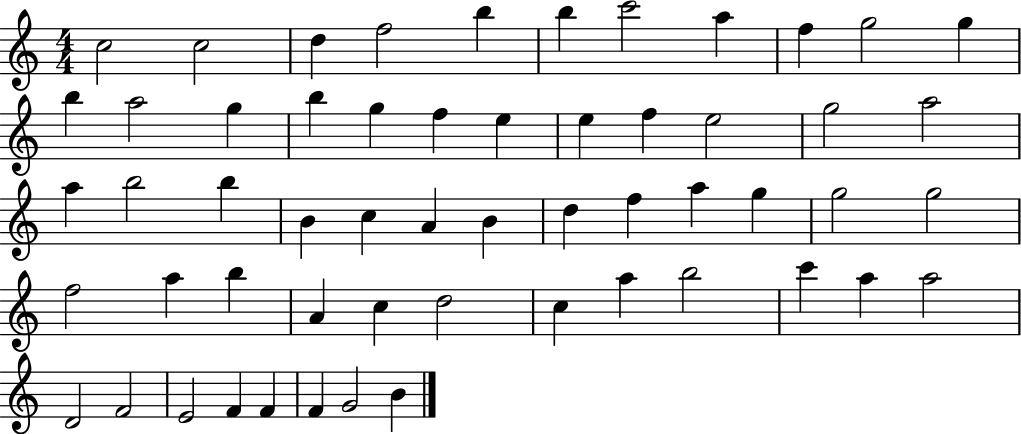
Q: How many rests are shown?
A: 0